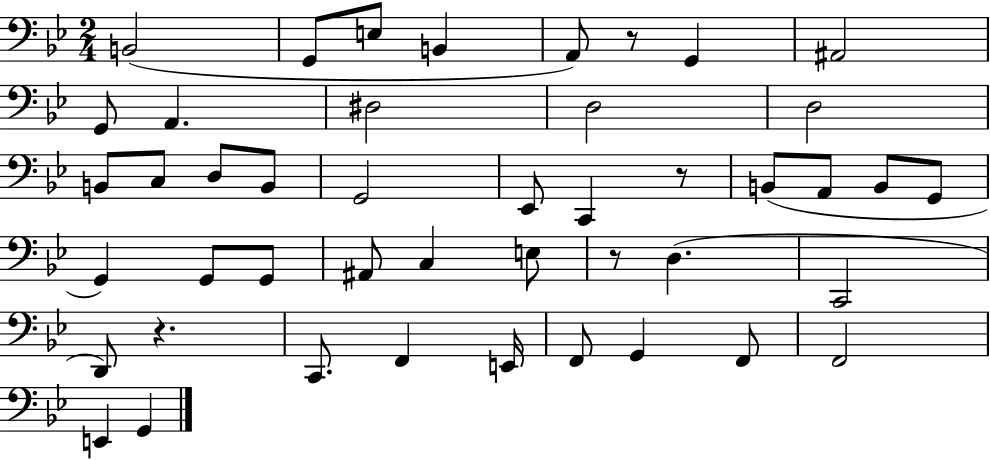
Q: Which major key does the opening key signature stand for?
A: Bb major